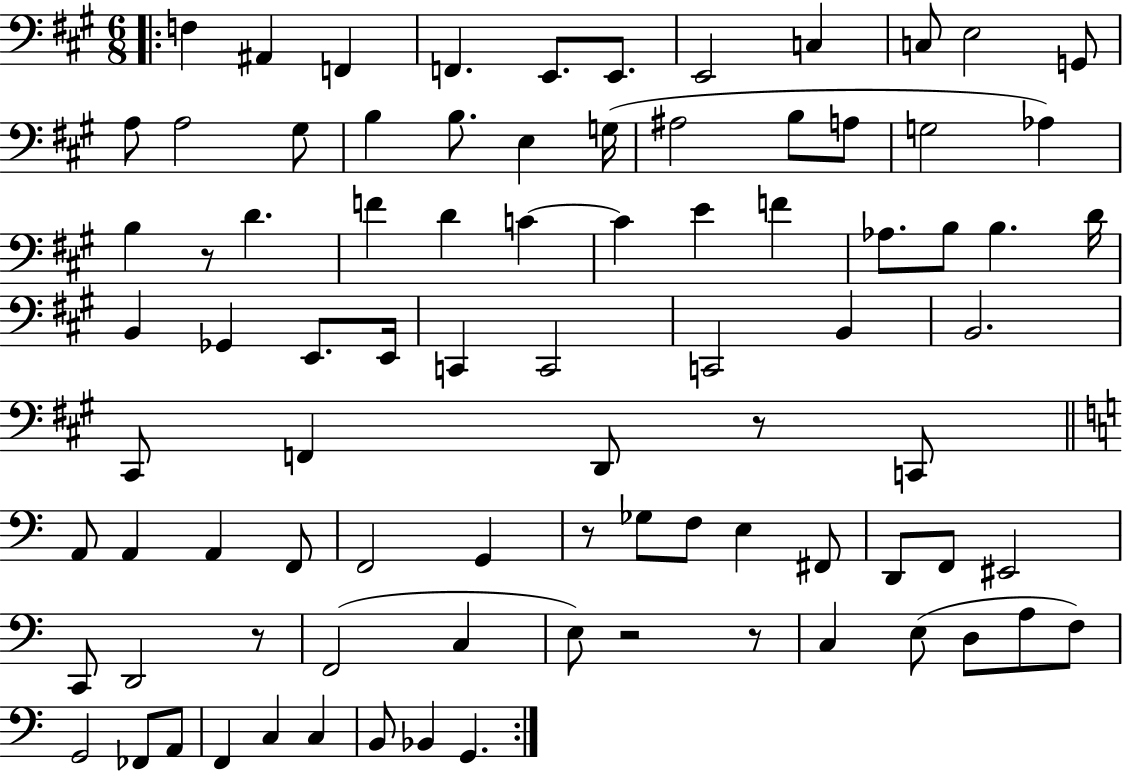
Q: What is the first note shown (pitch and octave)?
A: F3